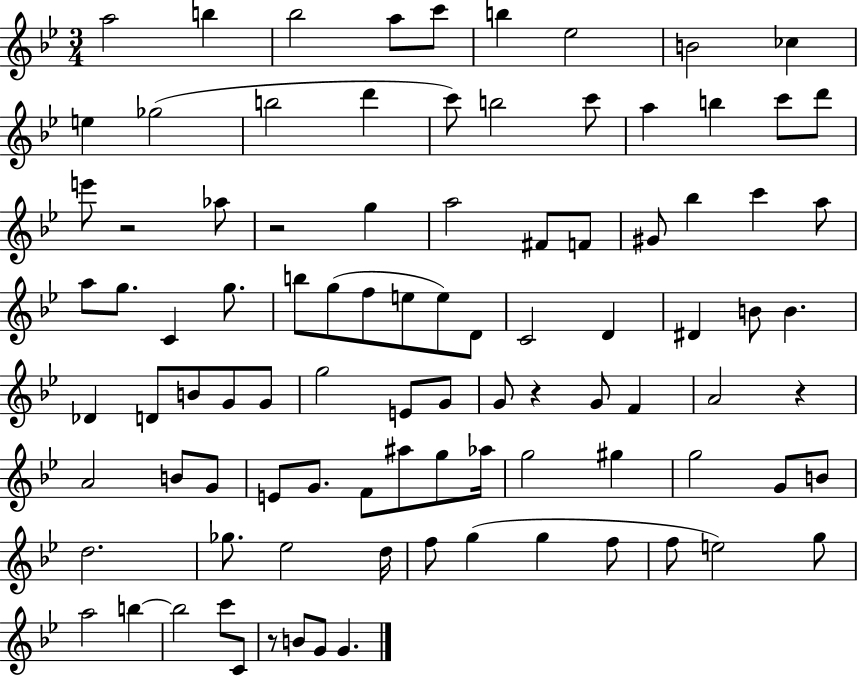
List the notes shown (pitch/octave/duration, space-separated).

A5/h B5/q Bb5/h A5/e C6/e B5/q Eb5/h B4/h Cb5/q E5/q Gb5/h B5/h D6/q C6/e B5/h C6/e A5/q B5/q C6/e D6/e E6/e R/h Ab5/e R/h G5/q A5/h F#4/e F4/e G#4/e Bb5/q C6/q A5/e A5/e G5/e. C4/q G5/e. B5/e G5/e F5/e E5/e E5/e D4/e C4/h D4/q D#4/q B4/e B4/q. Db4/q D4/e B4/e G4/e G4/e G5/h E4/e G4/e G4/e R/q G4/e F4/q A4/h R/q A4/h B4/e G4/e E4/e G4/e. F4/e A#5/e G5/e Ab5/s G5/h G#5/q G5/h G4/e B4/e D5/h. Gb5/e. Eb5/h D5/s F5/e G5/q G5/q F5/e F5/e E5/h G5/e A5/h B5/q B5/h C6/e C4/e R/e B4/e G4/e G4/q.